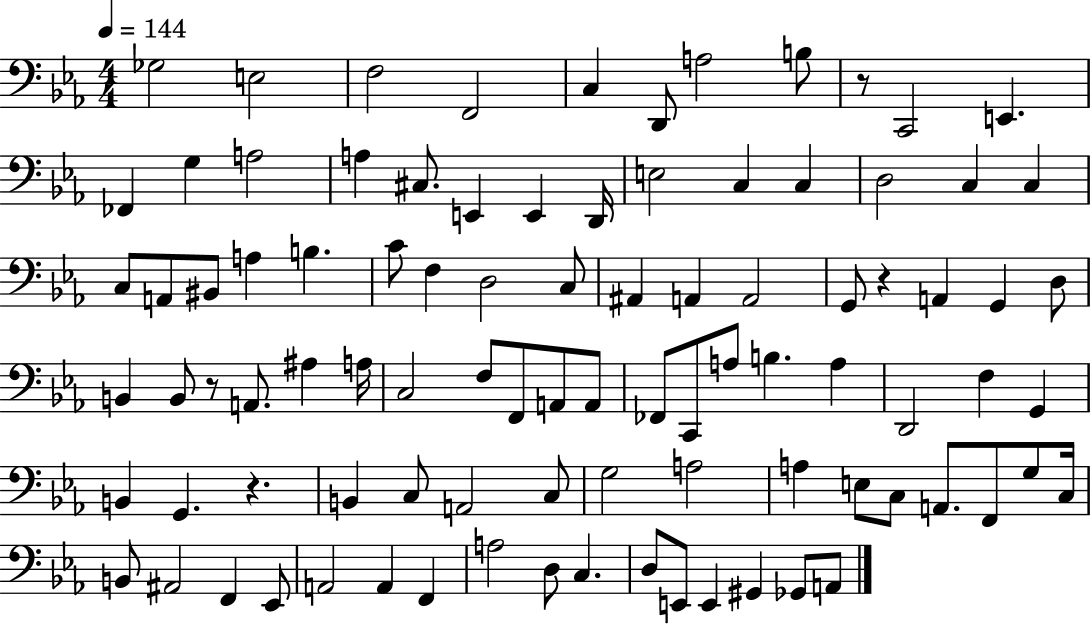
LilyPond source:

{
  \clef bass
  \numericTimeSignature
  \time 4/4
  \key ees \major
  \tempo 4 = 144
  ges2 e2 | f2 f,2 | c4 d,8 a2 b8 | r8 c,2 e,4. | \break fes,4 g4 a2 | a4 cis8. e,4 e,4 d,16 | e2 c4 c4 | d2 c4 c4 | \break c8 a,8 bis,8 a4 b4. | c'8 f4 d2 c8 | ais,4 a,4 a,2 | g,8 r4 a,4 g,4 d8 | \break b,4 b,8 r8 a,8. ais4 a16 | c2 f8 f,8 a,8 a,8 | fes,8 c,8 a8 b4. a4 | d,2 f4 g,4 | \break b,4 g,4. r4. | b,4 c8 a,2 c8 | g2 a2 | a4 e8 c8 a,8. f,8 g8 c16 | \break b,8 ais,2 f,4 ees,8 | a,2 a,4 f,4 | a2 d8 c4. | d8 e,8 e,4 gis,4 ges,8 a,8 | \break \bar "|."
}